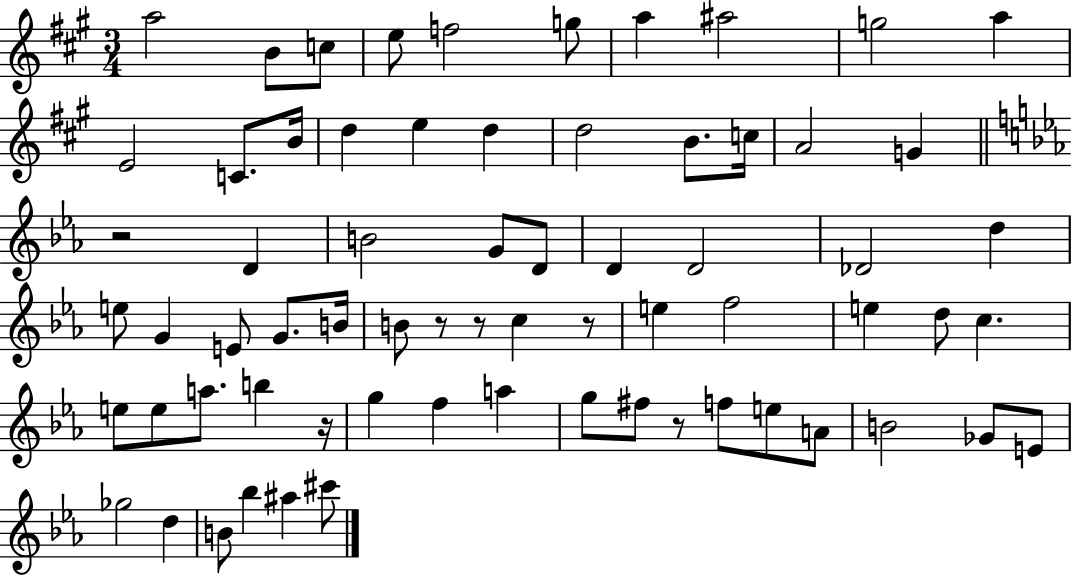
X:1
T:
M:3/4
L:1/8
K:A
a4 B =c | e =f4 =g | a2 ^a4 | =g4 a2 |
E4 =C3/2 B/2 | d2 e2 d2 | d4 B3/2 =c/2 | A4 =G2 ||
K:Cm
z4 D2 | =B4 G D | D2 D4 | _D4 =d2 |
=e G2 =E G3/2 =B/2 | =B z z c2 z | =e2 f4 | =e2 d c3 |
=e =e =a3/2 =b2 z/2 | g2 f2 =a2 | g ^f z =f =e =A | =B4 _G =E |
_g4 d2 | =B _b2 ^a2 ^c' |]